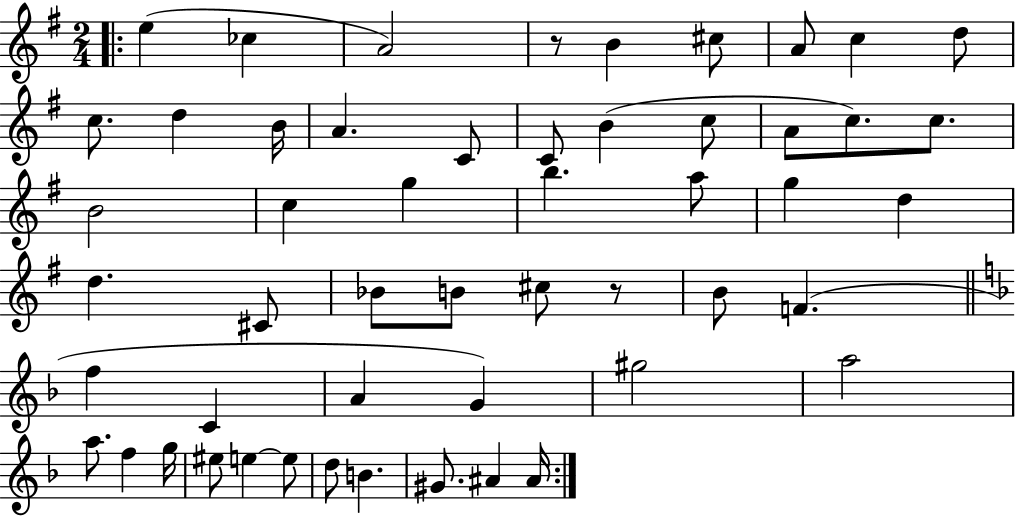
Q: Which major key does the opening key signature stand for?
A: G major